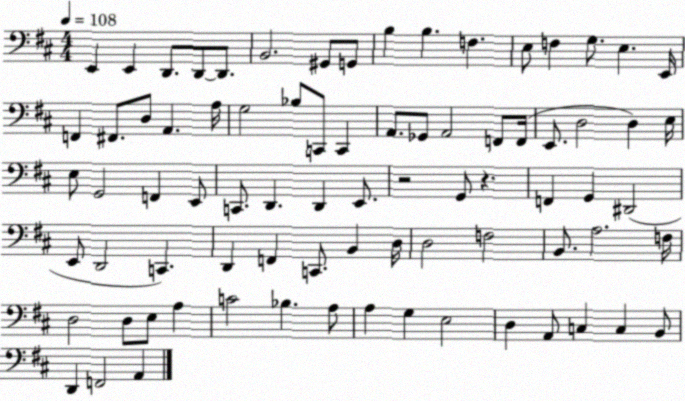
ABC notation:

X:1
T:
M:4/4
L:1/8
Q:1/4=108
K:D clef=bass
E,,2 E,,2 D,,3/2 D,,- D,,3/2 | B,,6 ^G,, =G,, | B,2 B,3 =F,3 | E, =F,2 G,3/2 E,3 E,,/2 |
=F,,2 ^F,,3/2 D, A,,3 A,/2 | G,4 _B, =C,, =C,,2 | A,,3/2 _G,, A,,4 =F,, (=F,,/2 | E,,3/2 D,4 D,2) E,/2 |
E, G,,4 =F,,2 E,, | =C,,3/2 D,,3 D,,2 E,,3/2 | z4 G,, z3 | =F,,2 G,,2 (^D,,4 |
E,, D,,4 =C,,3) | D,,2 =F,,2 =C,,3/2 B,,2 D,/2 | D,4 =F,4 | B,,3/2 A,6 =F,/2 |
D,4 D, E, A,2 | =C4 _B,3 A, | A,2 G,2 E,4 | D,2 A,, =C,2 =C,2 B,, |
D,,2 =F,,4 A,,2 |]